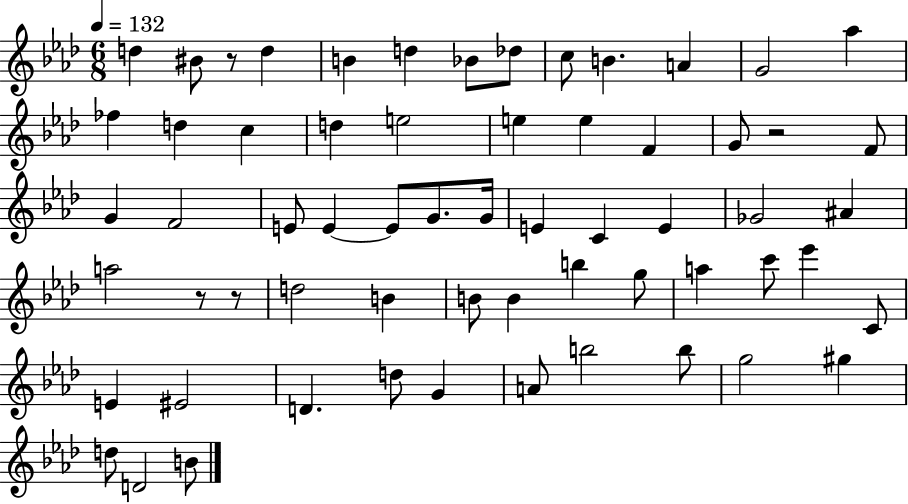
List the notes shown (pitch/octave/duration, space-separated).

D5/q B#4/e R/e D5/q B4/q D5/q Bb4/e Db5/e C5/e B4/q. A4/q G4/h Ab5/q Fb5/q D5/q C5/q D5/q E5/h E5/q E5/q F4/q G4/e R/h F4/e G4/q F4/h E4/e E4/q E4/e G4/e. G4/s E4/q C4/q E4/q Gb4/h A#4/q A5/h R/e R/e D5/h B4/q B4/e B4/q B5/q G5/e A5/q C6/e Eb6/q C4/e E4/q E#4/h D4/q. D5/e G4/q A4/e B5/h B5/e G5/h G#5/q D5/e D4/h B4/e